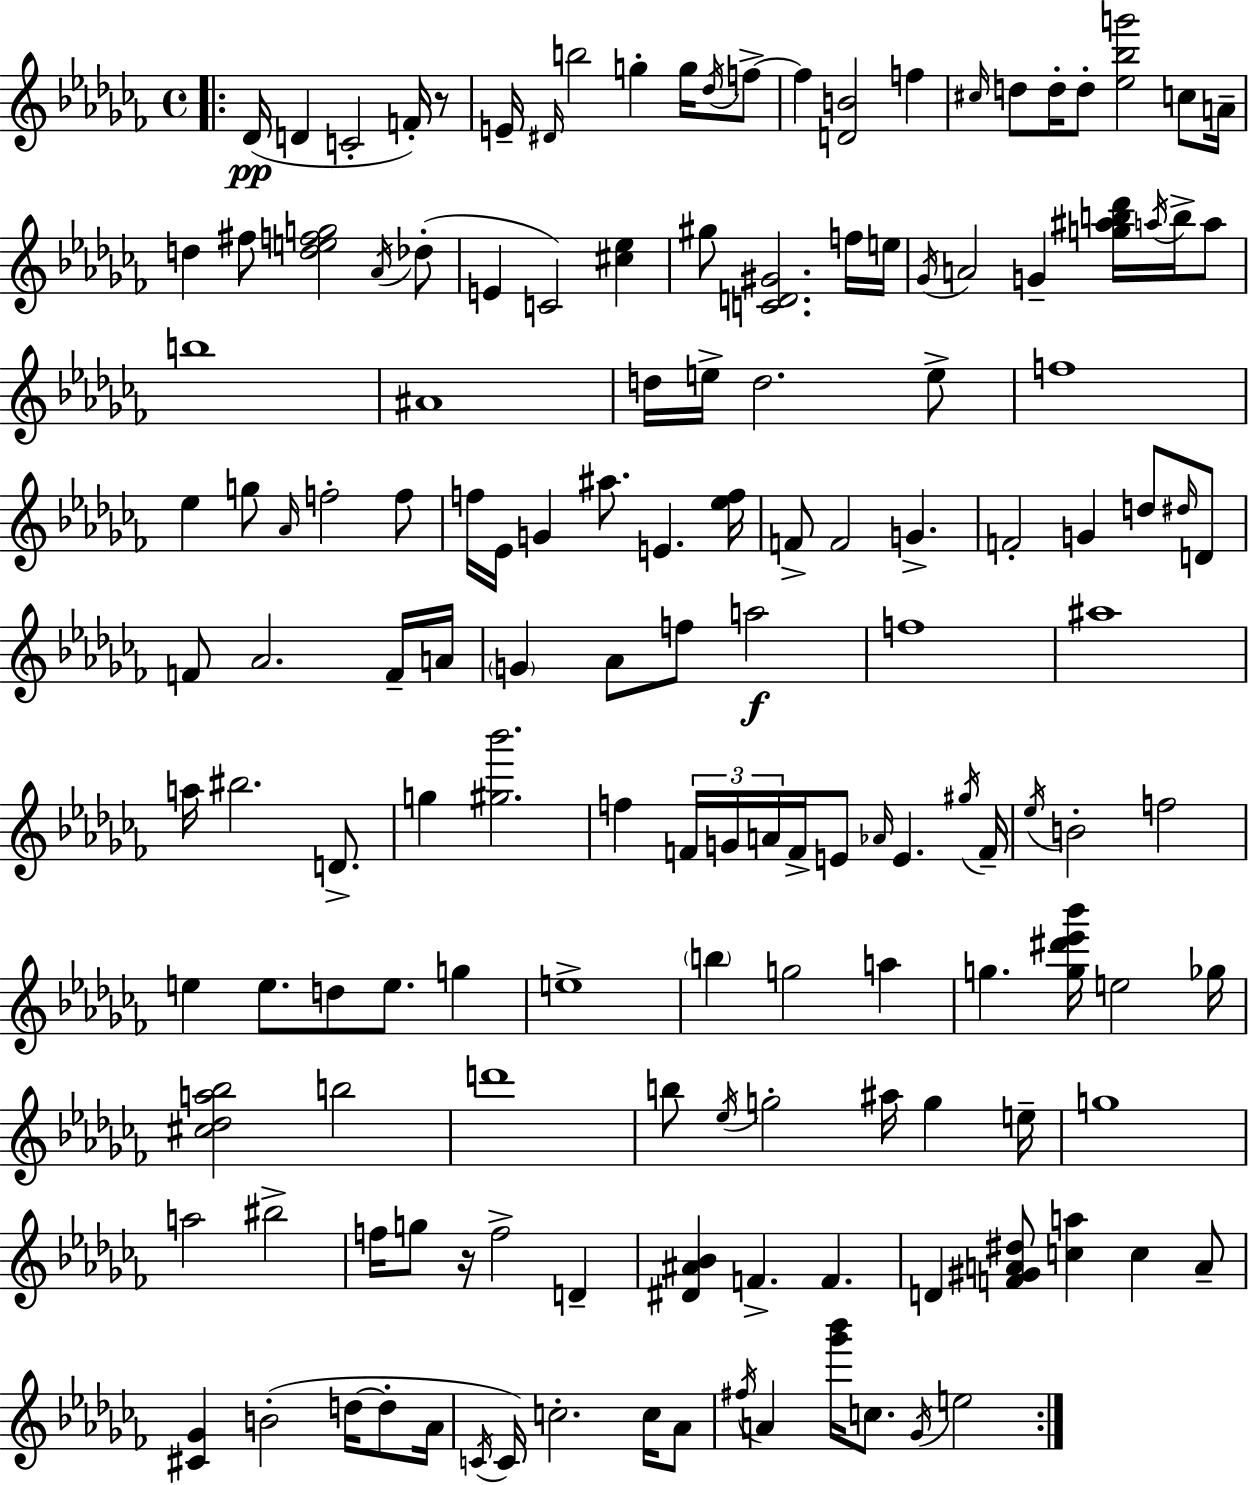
X:1
T:
M:C
L:1/8
K:Abm
|: (!pp!D/2 =D2 .=C4 .=F/2) z | !tenuto!=E/2 {^D/2} =b4 .=g2 =g/2 {/_d/2} !accent!=f- | =f2 [=D=B]4 =f2 | {^c/2} =d .=d/2 .=d [eb=g']4 =c !tenuto!=A/2 |
=d2 ^f [=d=e=f=g]4 {/A/2} (._d | =E2 =C4) [^c_e]2 | ^g [=C=D^G]6 =f/2 =e/2 | {/G/2} =A4 !tenuto!=G2 [=g^a=bd']/2 {/=a/2} !accent!=b/2 =a |
=b8 | ^A8 | =d/2 !accent!=e/2 =d6 !accent!=e | =f8 |
e2 =g {A/2} .=f4 =f | =f/2 E/2 =G2 ^a3/2 =E3 [_e=f]/2 | !accent!=F =F4 !accent!=G3 | .=F4 =G2 =d {^d/2} =D |
=F A6 !tenuto!=F/2 =A/2 | =G2 A =f !f!=a4 | =f8 | ^a8 |
=a/2 ^b6 !accent!=D3/2 | =g2 [^gb']6 | =f2 (3=F/2 =G/2 =A/2 !accent!=F/2 =E {_A/2} =E3 {/^g/2} !tenuto!=F/2 | {/e/2} .=B4 =f4 |
=e2 =e3/2 =d =e3/2 =g2 | !accent!=e8 | =b2 =g4 =a2 | =g3 [=g^d'e'b']/2 =e4 _g/2 |
[^cd=ab]4 =b4 | =d'8 | =b {/e/2} .=g4 ^a/2 =g2 !tenuto!=e/2 | =g8 |
=a4 !accent!^b4 | =f/2 =g z/2 !accent!=f4 !tenuto!=D2 | [^D^AB]2 !accent!=F3 =F3 | =D2 [=F^G=A^d] [=c=a]2 =c2 !tenuto!=A |
[^CG]2 (.=B4 =d/2- .=d A/2 | {/=C/2} =C/2) .=c6 =c/2 A | {/^f/2} =A2 [g'b']/2 =c3/2 {/G/2} =e4 :|